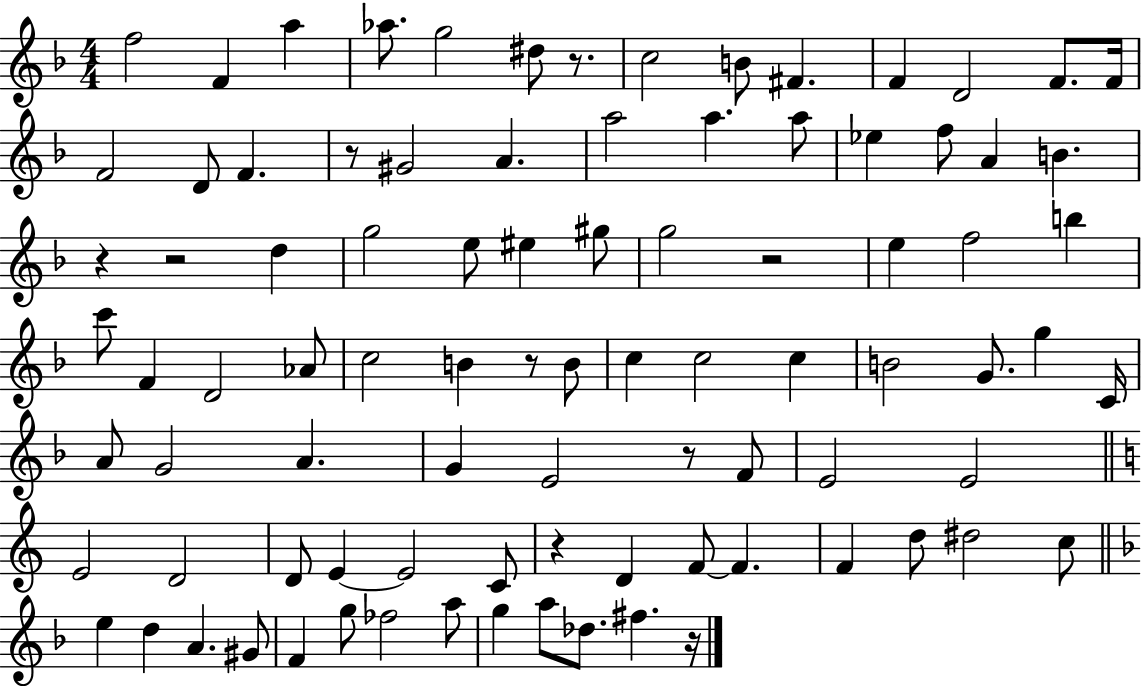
F5/h F4/q A5/q Ab5/e. G5/h D#5/e R/e. C5/h B4/e F#4/q. F4/q D4/h F4/e. F4/s F4/h D4/e F4/q. R/e G#4/h A4/q. A5/h A5/q. A5/e Eb5/q F5/e A4/q B4/q. R/q R/h D5/q G5/h E5/e E#5/q G#5/e G5/h R/h E5/q F5/h B5/q C6/e F4/q D4/h Ab4/e C5/h B4/q R/e B4/e C5/q C5/h C5/q B4/h G4/e. G5/q C4/s A4/e G4/h A4/q. G4/q E4/h R/e F4/e E4/h E4/h E4/h D4/h D4/e E4/q E4/h C4/e R/q D4/q F4/e F4/q. F4/q D5/e D#5/h C5/e E5/q D5/q A4/q. G#4/e F4/q G5/e Fb5/h A5/e G5/q A5/e Db5/e. F#5/q. R/s